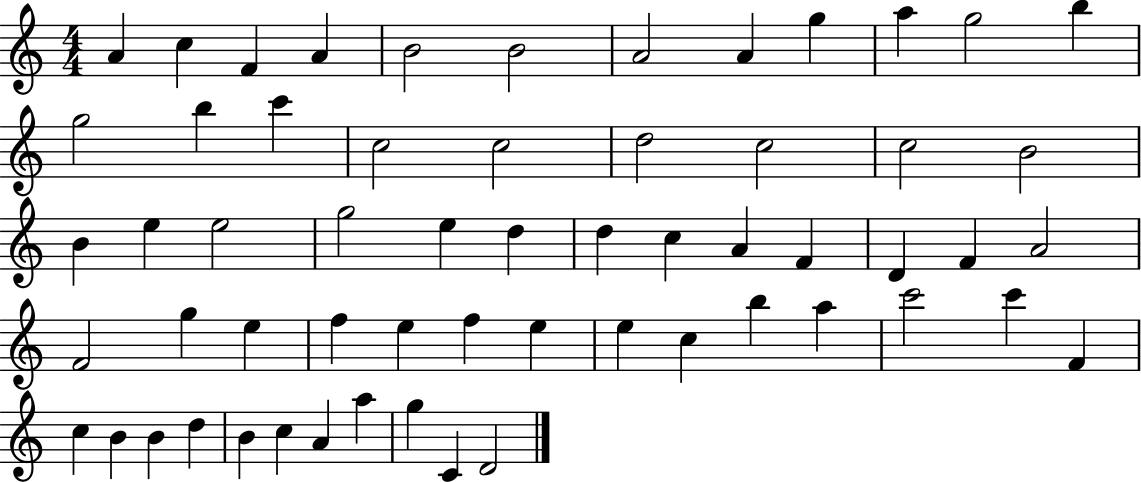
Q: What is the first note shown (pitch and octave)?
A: A4